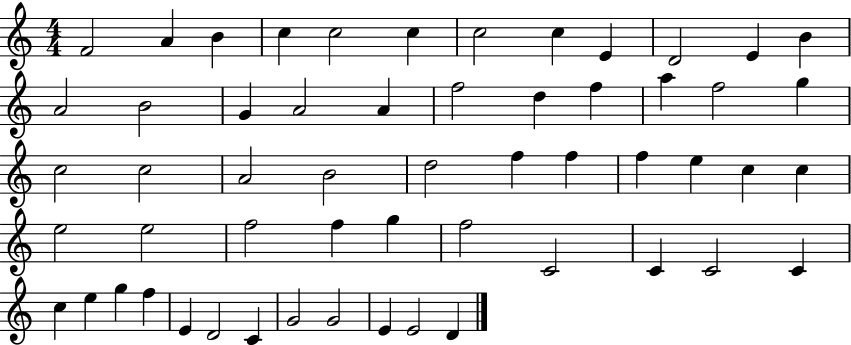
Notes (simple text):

F4/h A4/q B4/q C5/q C5/h C5/q C5/h C5/q E4/q D4/h E4/q B4/q A4/h B4/h G4/q A4/h A4/q F5/h D5/q F5/q A5/q F5/h G5/q C5/h C5/h A4/h B4/h D5/h F5/q F5/q F5/q E5/q C5/q C5/q E5/h E5/h F5/h F5/q G5/q F5/h C4/h C4/q C4/h C4/q C5/q E5/q G5/q F5/q E4/q D4/h C4/q G4/h G4/h E4/q E4/h D4/q